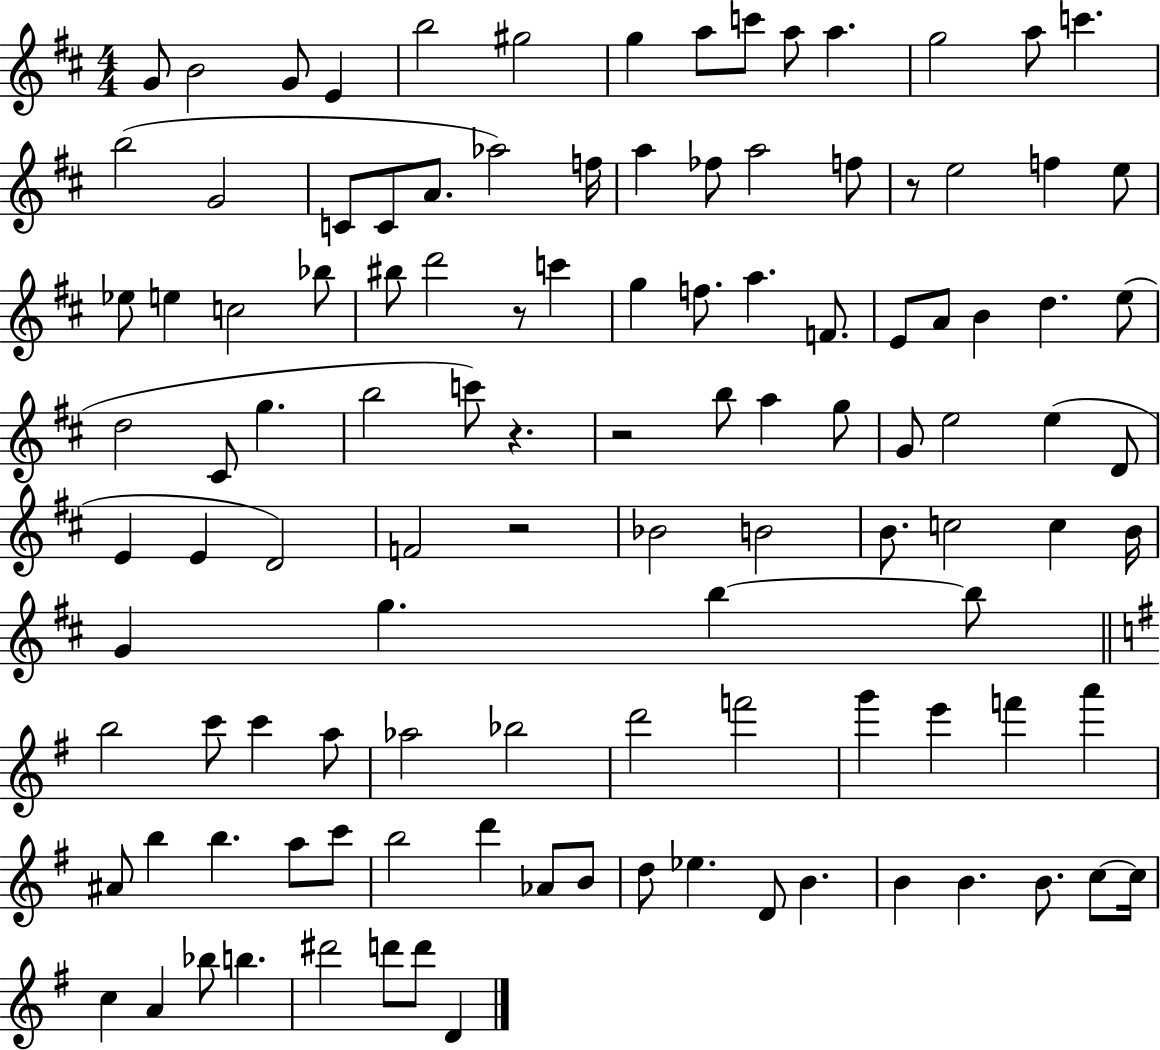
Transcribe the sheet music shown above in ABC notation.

X:1
T:
M:4/4
L:1/8
K:D
G B4 G E2 | b4 ^g4 | g2 a =c' a a3 | g4 a =c'3 |
(b4 G4 | =C =C A3/2 _a4) =f/2 | a2 _f a4 =f | z e4 =f2 e |
_e =e2 =c4 _b | ^b d'4 z =c'2 | g2 =f3/2 a3 =F3/2 | E A B2 d3 (e |
d4 C g3 | b4 =c') z3 | z4 b a2 g | G e4 (e2 D |
E2 E2 D4) | =F4 z4 | _B4 =B4 | B3/2 =c4 =c2 B/2 |
G2 g3 b2- b ||
K:Em
b4 c' c'2 a | _a4 _b4 | d'4 =f'4 | g'2 e'2 =f'2 a'2 |
^A b2 b3 =a c' | b4 d'2 _A B | d _e3 D B3 | B2 B3 B3/2 c- c/2 |
c2 A2 _b =b3 | ^d'4 =d' =d' =D2 |]